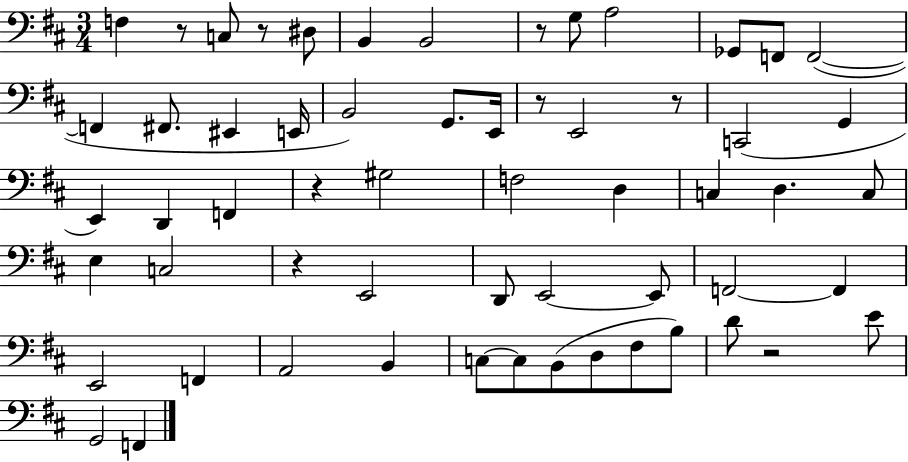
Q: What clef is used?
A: bass